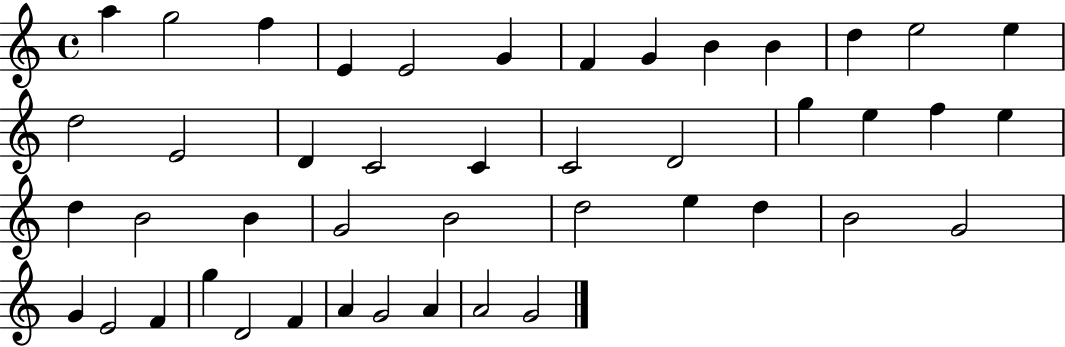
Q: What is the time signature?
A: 4/4